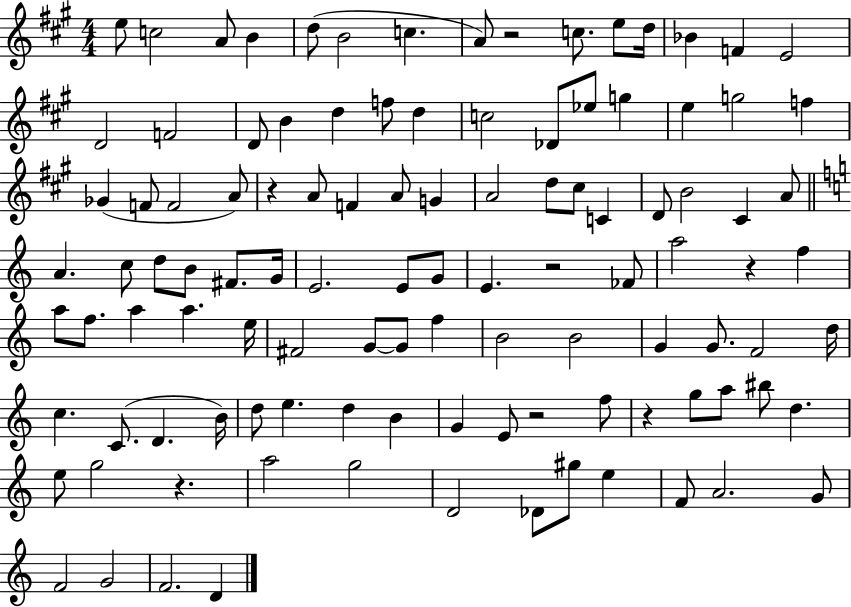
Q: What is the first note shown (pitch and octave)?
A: E5